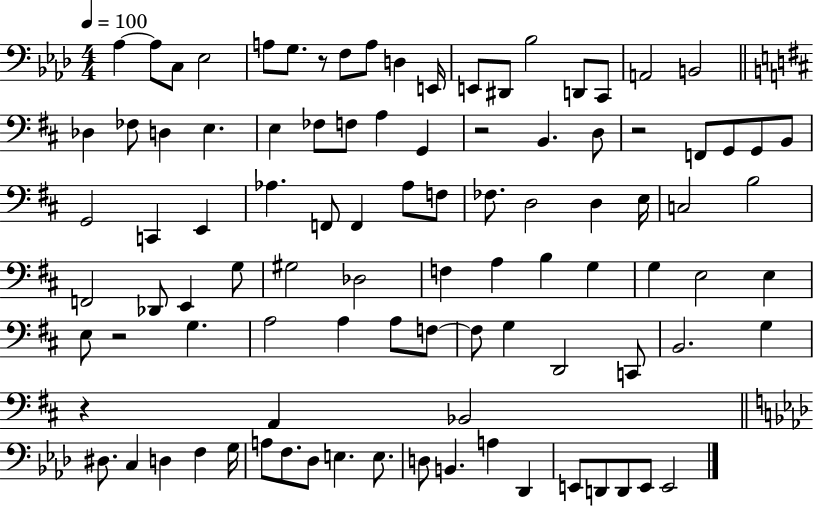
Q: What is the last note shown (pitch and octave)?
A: E2